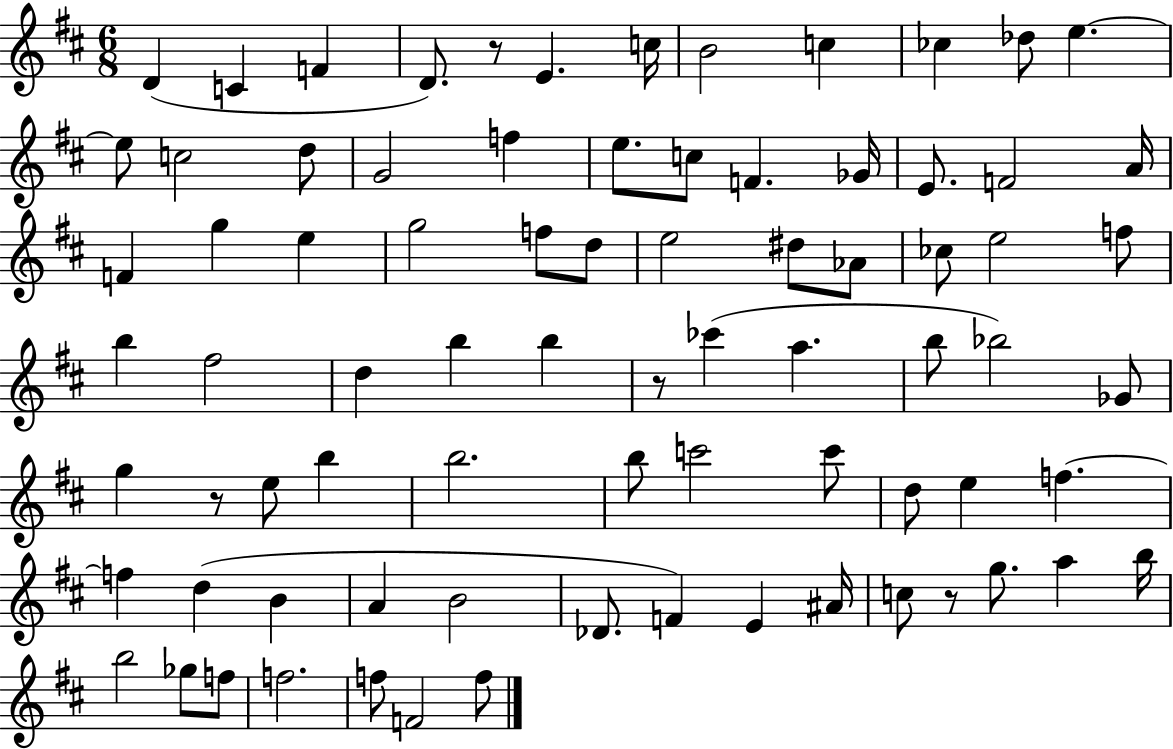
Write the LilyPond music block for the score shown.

{
  \clef treble
  \numericTimeSignature
  \time 6/8
  \key d \major
  d'4( c'4 f'4 | d'8.) r8 e'4. c''16 | b'2 c''4 | ces''4 des''8 e''4.~ | \break e''8 c''2 d''8 | g'2 f''4 | e''8. c''8 f'4. ges'16 | e'8. f'2 a'16 | \break f'4 g''4 e''4 | g''2 f''8 d''8 | e''2 dis''8 aes'8 | ces''8 e''2 f''8 | \break b''4 fis''2 | d''4 b''4 b''4 | r8 ces'''4( a''4. | b''8 bes''2) ges'8 | \break g''4 r8 e''8 b''4 | b''2. | b''8 c'''2 c'''8 | d''8 e''4 f''4.~ | \break f''4 d''4( b'4 | a'4 b'2 | des'8. f'4) e'4 ais'16 | c''8 r8 g''8. a''4 b''16 | \break b''2 ges''8 f''8 | f''2. | f''8 f'2 f''8 | \bar "|."
}